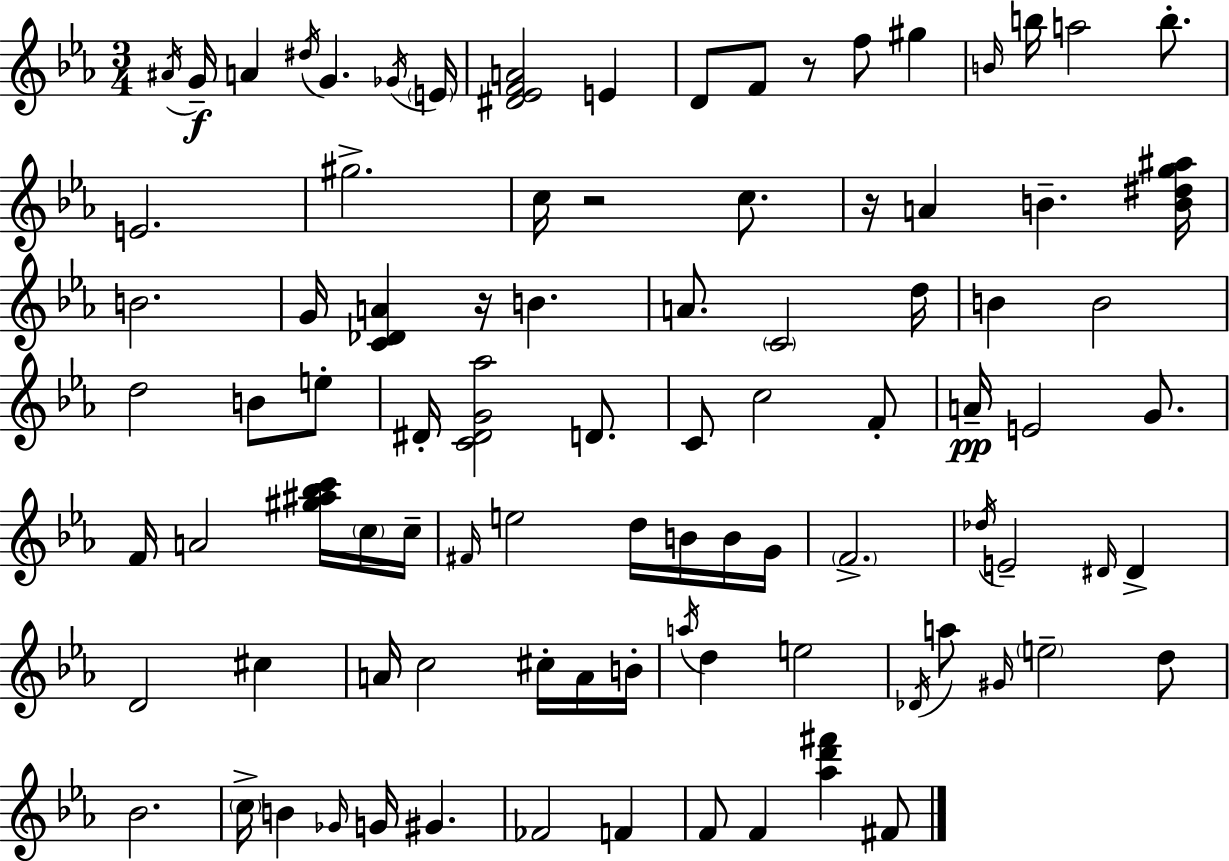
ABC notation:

X:1
T:
M:3/4
L:1/8
K:Cm
{/^A/2} !f!!tenuto!G/2 =A2 {/^d/2} G3 {/_G/2} =E/2 | [^DEF=A]4 =E2 | D F z f ^g2 | {=B/2} =b/2 =a4 .=b3/2 |
=E6 | !accent!^g6 | c/2 z4 c3/2 | z/2 =A2 !tenuto!=B3 [=B^dg^a]/2 |
=B6 | G/2 [C_D=A]2 z/2 =B3 | =A3/2 C4 d/2 | =B2 =B4 |
d4 =B .=e | .^D/2 [C^DGa]4 =D3/2 | C c4 .F | !pp!!tenuto!=A/2 =E4 G3/2 |
F/2 =A4 [^g^abc']/2 c/2 !tenuto!c/2 | {^F/2} =e4 d/2 =B/2 =B/2 G/2 | !accent!F6 | {/_d/2} !tenuto!=E4 {^D/2} !accent!^D2 |
D4 ^c2 | =A/2 c4 .^c/2 =A/2 .=B/2 | {/=a/2} d2 =e4 | {/_D/2} =a {^G/2} !tenuto!=e4 =d |
B6 | !accent!c/2 =B2 {_G/2} =G/2 ^G3 | _F4 =F2 | F F2 [ad'^f']2 ^F |]